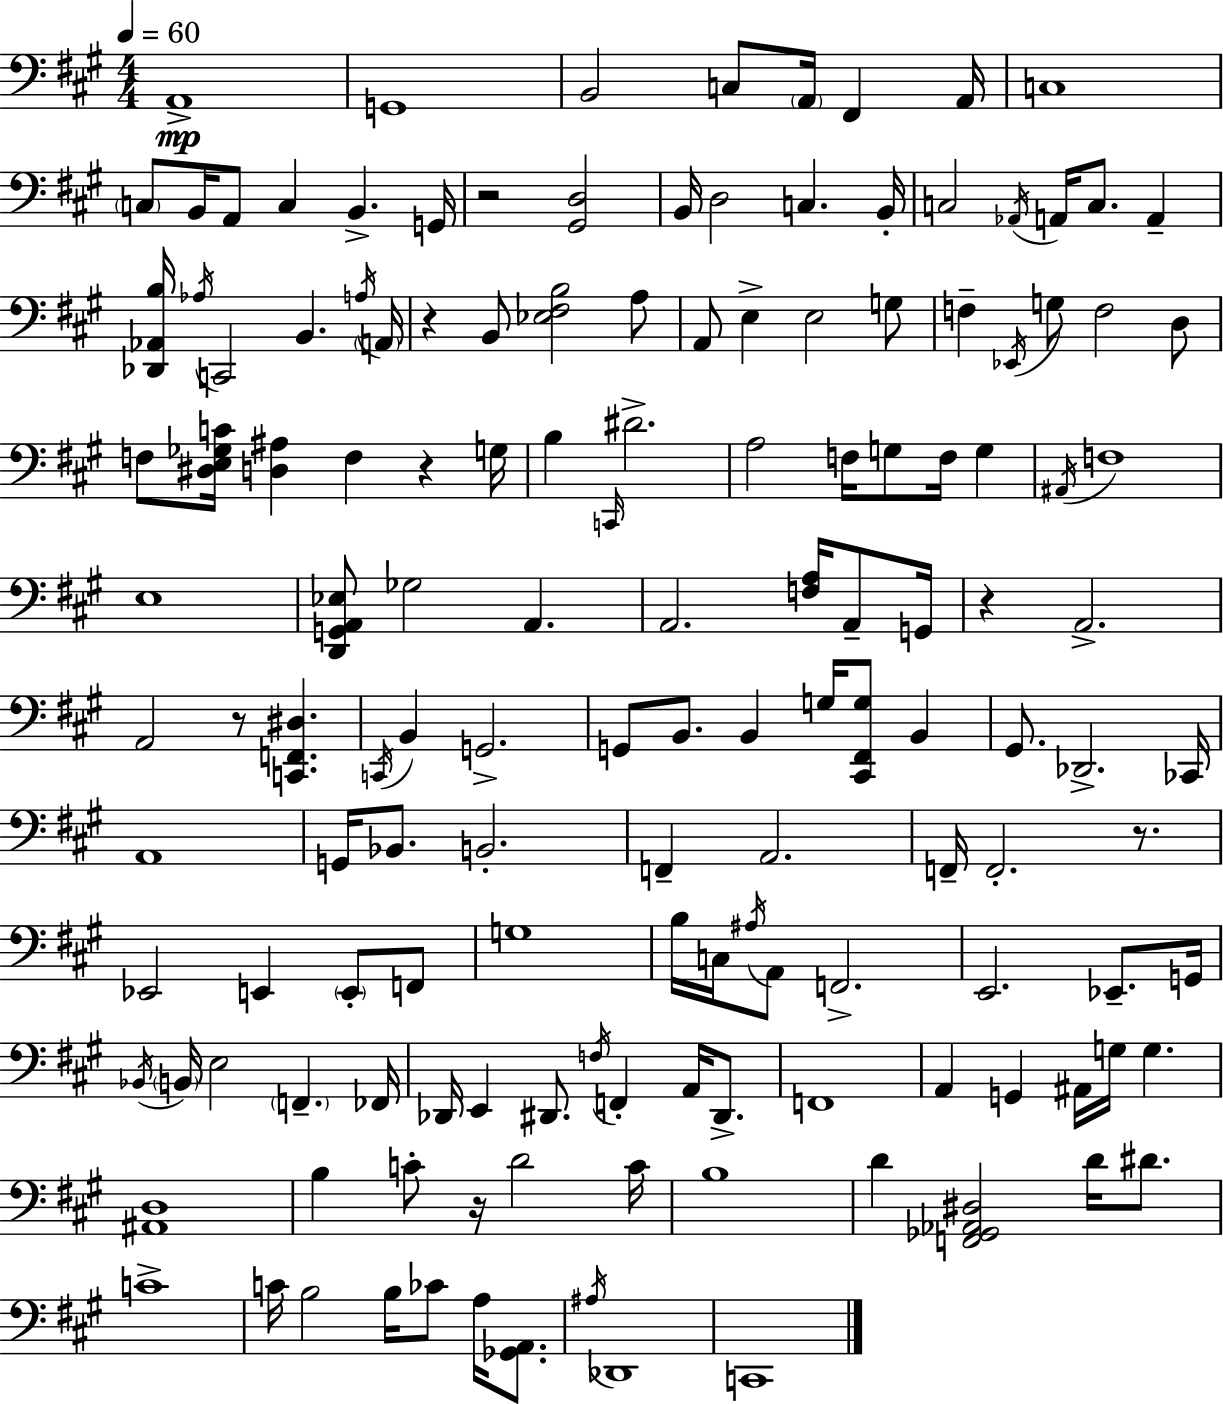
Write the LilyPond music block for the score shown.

{
  \clef bass
  \numericTimeSignature
  \time 4/4
  \key a \major
  \tempo 4 = 60
  a,1->\mp | g,1 | b,2 c8 \parenthesize a,16 fis,4 a,16 | c1 | \break \parenthesize c8 b,16 a,8 c4 b,4.-> g,16 | r2 <gis, d>2 | b,16 d2 c4. b,16-. | c2 \acciaccatura { aes,16 } a,16 c8. a,4-- | \break <des, aes, b>16 \acciaccatura { aes16 } c,2 b,4. \acciaccatura { a16 } \parenthesize a,16 | r4 b,8 <ees fis b>2 a8 | a,8 e4-> e2 g8 | f4-- \acciaccatura { ees,16 } g8 f2 d8 | \break f8 <dis e ges c'>16 <d ais>4 f4 r4 g16 | b4 \grace { c,16 } dis'2.-> | a2 f16 g8 f16 g4 | \acciaccatura { ais,16 } f1 | \break e1 | <d, g, a, ees>8 ges2 a,4. | a,2. <f a>16 a,8-- g,16 | r4 a,2.-> | \break a,2 r8 <c, f, dis>4. | \acciaccatura { c,16 } b,4 g,2.-> | g,8 b,8. b,4 g16 <cis, fis, g>8 b,4 | gis,8. des,2.-> ces,16 | \break a,1 | g,16 bes,8. b,2.-. | f,4-- a,2. | f,16-- f,2.-. r8. | \break ees,2 e,4 \parenthesize e,8-. f,8 | g1 | b16 c16 \acciaccatura { ais16 } a,8 f,2.-> | e,2. ees,8.-- g,16 | \break \acciaccatura { bes,16 } \parenthesize b,16 e2 \parenthesize f,4.-- fes,16 | des,16 e,4 dis,8. \acciaccatura { f16 } f,4-. a,16 dis,8.-> | f,1 | a,4 g,4 ais,16 g16 g4. | \break <ais, d>1 | b4 c'8-. r16 d'2 c'16 | b1 | d'4 <f, ges, aes, dis>2 d'16 dis'8. | \break c'1-> | c'16 b2 b16 ces'8 a16 <ges, a,>8. | \acciaccatura { ais16 } des,1 | c,1 | \break \bar "|."
}